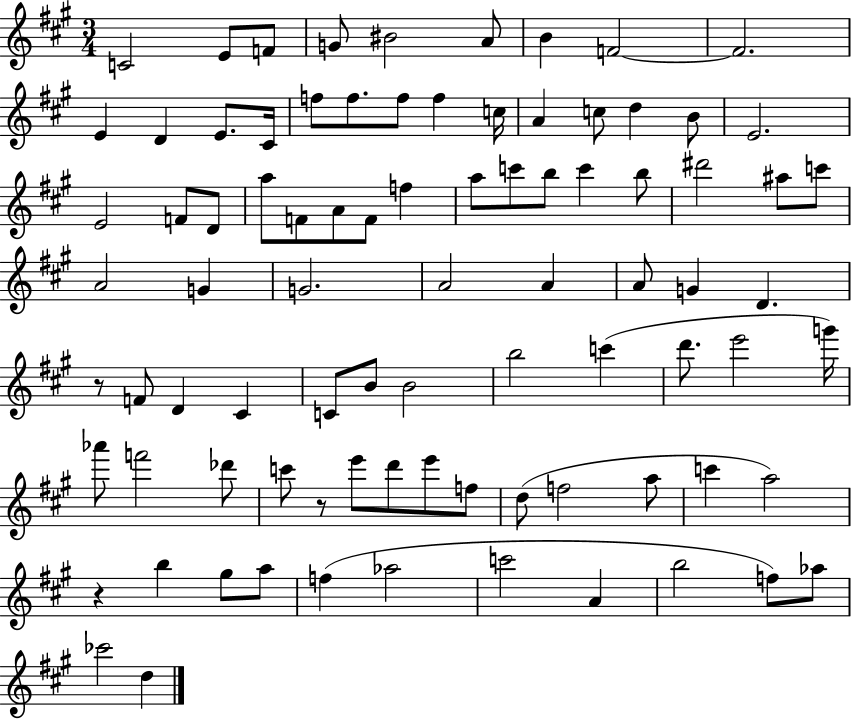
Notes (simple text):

C4/h E4/e F4/e G4/e B#4/h A4/e B4/q F4/h F4/h. E4/q D4/q E4/e. C#4/s F5/e F5/e. F5/e F5/q C5/s A4/q C5/e D5/q B4/e E4/h. E4/h F4/e D4/e A5/e F4/e A4/e F4/e F5/q A5/e C6/e B5/e C6/q B5/e D#6/h A#5/e C6/e A4/h G4/q G4/h. A4/h A4/q A4/e G4/q D4/q. R/e F4/e D4/q C#4/q C4/e B4/e B4/h B5/h C6/q D6/e. E6/h G6/s Ab6/e F6/h Db6/e C6/e R/e E6/e D6/e E6/e F5/e D5/e F5/h A5/e C6/q A5/h R/q B5/q G#5/e A5/e F5/q Ab5/h C6/h A4/q B5/h F5/e Ab5/e Cb6/h D5/q